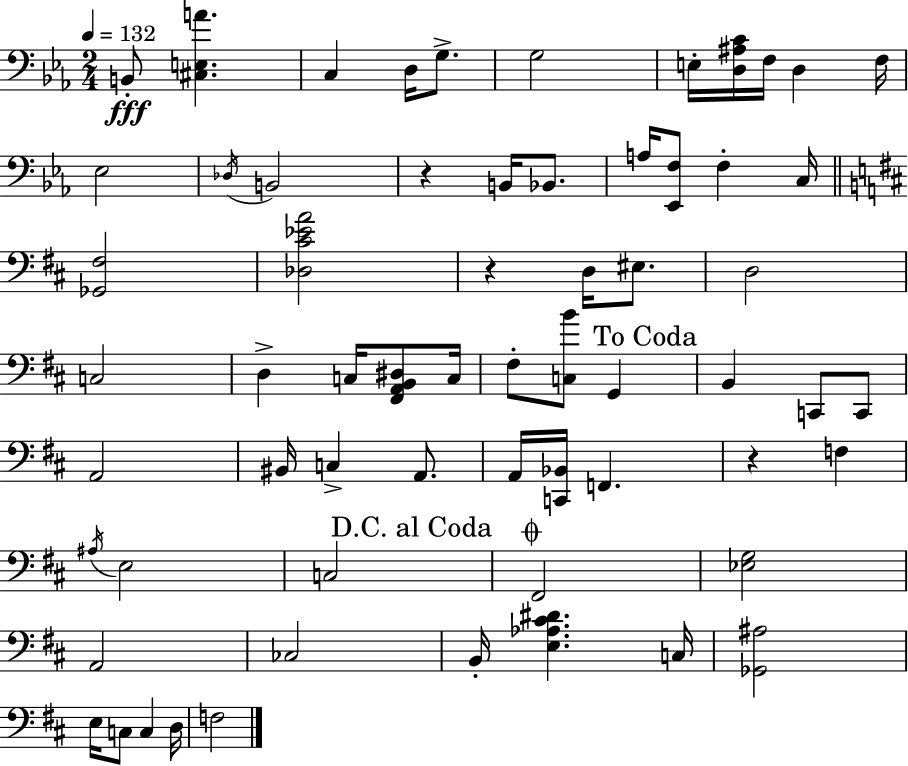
{
  \clef bass
  \numericTimeSignature
  \time 2/4
  \key c \minor
  \tempo 4 = 132
  b,8-.\fff <cis e a'>4. | c4 d16 g8.-> | g2 | e16-. <d ais c'>16 f16 d4 f16 | \break ees2 | \acciaccatura { des16 } b,2 | r4 b,16 bes,8. | a16 <ees, f>8 f4-. c16 | \break \bar "||" \break \key d \major <ges, fis>2 | <des cis' ees' a'>2 | r4 d16 eis8. | d2 | \break c2 | d4-> c16 <fis, a, b, dis>8 c16 | fis8-. <c b'>8 g,4 | \once \override Score.RehearsalMark.break-visibility = #begin-of-line-invisible \once \override Score.RehearsalMark.self-alignment-X = #RIGHT \mark "To Coda" b,4 c,8 c,8 | \break a,2 | bis,16 c4-> a,8. | a,16 <c, bes,>16 f,4. | r4 f4 | \break \acciaccatura { ais16 } e2 | c2 | \once \override Score.RehearsalMark.break-visibility = #begin-of-line-invisible \once \override Score.RehearsalMark.self-alignment-X = #RIGHT \mark "D.C. al Coda" <>^\markup { \musicglyph "scripts.coda" } fis,2 | <ees g>2 | \break a,2 | ces2 | b,16-. <e aes cis' dis'>4. c16 | <ges, ais>2 | \break e16 c8 c4 d16 | f2 | \bar "|."
}